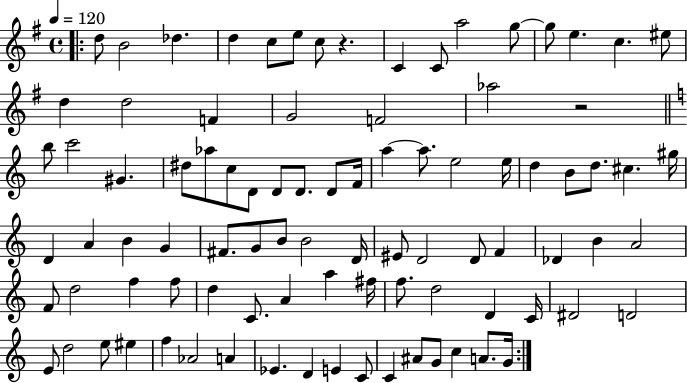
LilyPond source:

{
  \clef treble
  \time 4/4
  \defaultTimeSignature
  \key g \major
  \tempo 4 = 120
  \repeat volta 2 { \bar ".|:" d''8 b'2 des''4. | d''4 c''8 e''8 c''8 r4. | c'4 c'8 a''2 g''8~ | g''8 e''4. c''4. eis''8 | \break d''4 d''2 f'4 | g'2 f'2 | aes''2 r2 | \bar "||" \break \key c \major b''8 c'''2 gis'4. | dis''8 aes''8 c''8 d'8 d'8 d'8. d'8 f'16 | a''4~ a''8. e''2 e''16 | d''4 b'8 d''8. cis''4. gis''16 | \break d'4 a'4 b'4 g'4 | fis'8. g'8 b'8 b'2 d'16 | eis'8 d'2 d'8 f'4 | des'4 b'4 a'2 | \break f'8 d''2 f''4 f''8 | d''4 c'8. a'4 a''4 fis''16 | f''8. d''2 d'4 c'16 | dis'2 d'2 | \break e'8 d''2 e''8 eis''4 | f''4 aes'2 a'4 | ees'4. d'4 e'4 c'8 | c'4 ais'8 g'8 c''4 a'8. g'16 | \break }
}